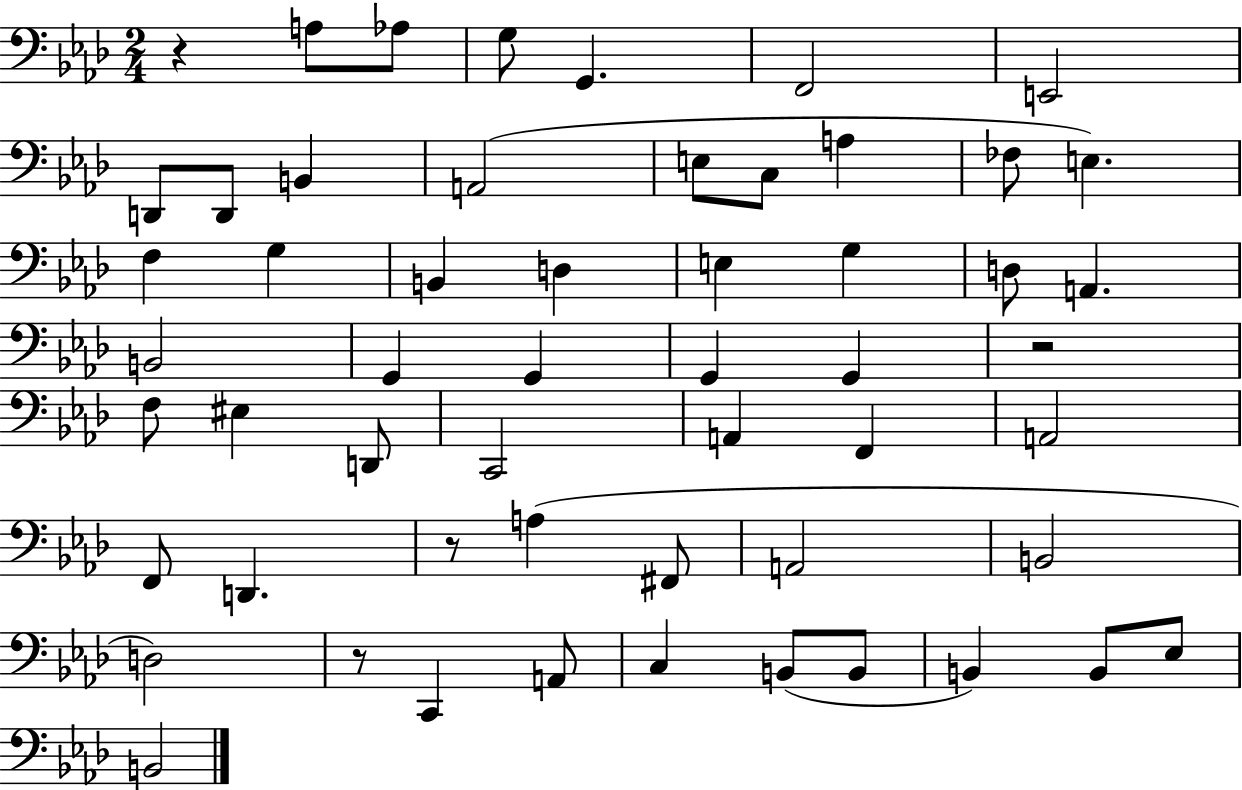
{
  \clef bass
  \numericTimeSignature
  \time 2/4
  \key aes \major
  r4 a8 aes8 | g8 g,4. | f,2 | e,2 | \break d,8 d,8 b,4 | a,2( | e8 c8 a4 | fes8 e4.) | \break f4 g4 | b,4 d4 | e4 g4 | d8 a,4. | \break b,2 | g,4 g,4 | g,4 g,4 | r2 | \break f8 eis4 d,8 | c,2 | a,4 f,4 | a,2 | \break f,8 d,4. | r8 a4( fis,8 | a,2 | b,2 | \break d2) | r8 c,4 a,8 | c4 b,8( b,8 | b,4) b,8 ees8 | \break b,2 | \bar "|."
}